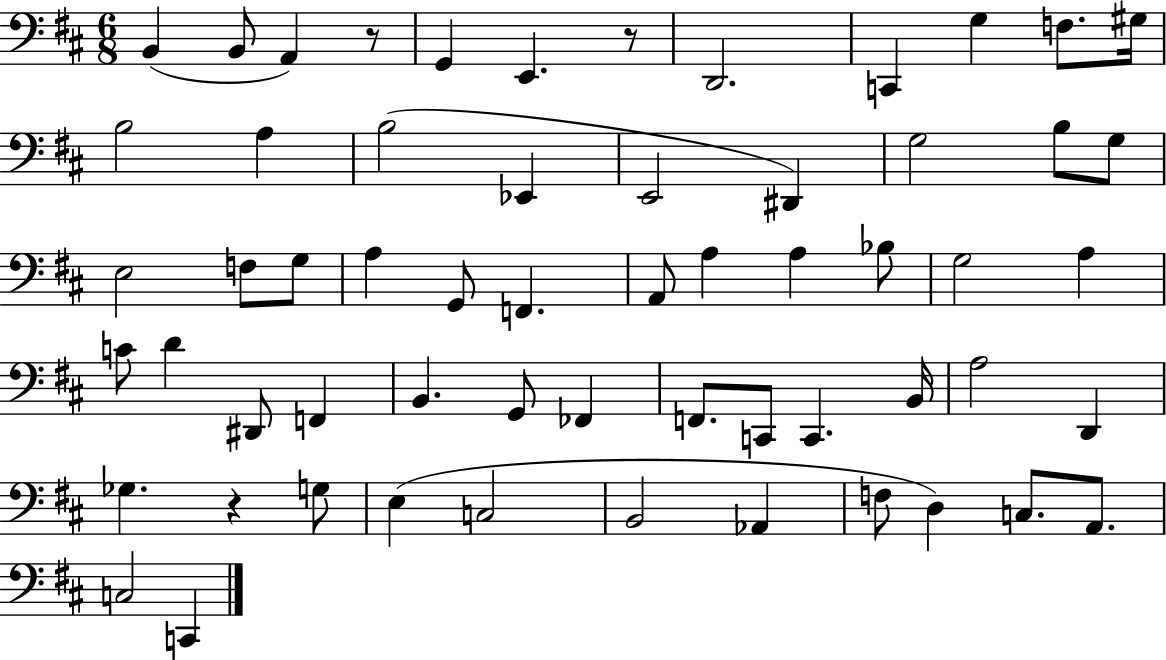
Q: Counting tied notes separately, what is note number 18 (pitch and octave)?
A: B3